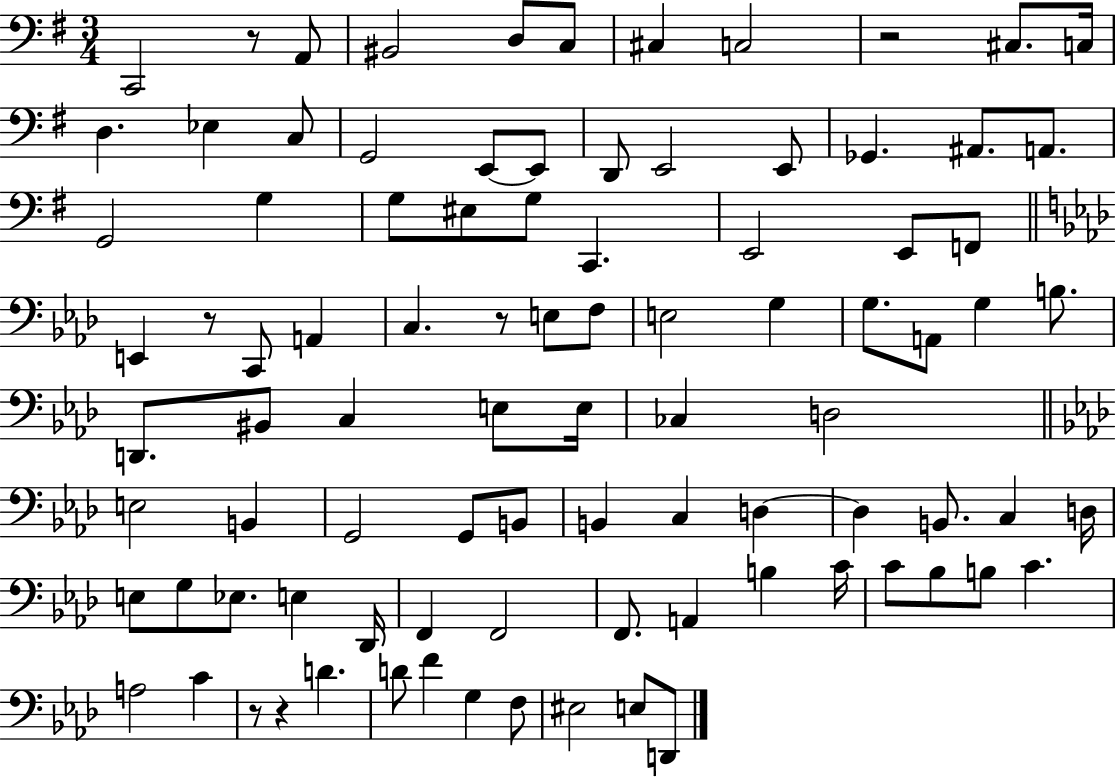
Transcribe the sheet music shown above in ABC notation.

X:1
T:
M:3/4
L:1/8
K:G clef=bass
C,,4 z A,, | ^B,,4 D, C, | ^C,2 =C,4 | z4 ^C,3/2 =C,/2 |
D,3 _E,2 C, | G,,4 E,,- E,, | D,, E,,4 E,, | _G,,3 ^A,,3/2 =A,,3/2 |
G,,4 G,2 | G, ^E, G, C,,3 | E,,4 E,, =F,, ||
K:Fm clef=bass
=E,,2 z C,, =A,,2 | C,3 z =E, F, | =E,4 G,2 | G,3/2 =A,, G,2 =B,3/2 |
=D,,3/2 ^B,, C,2 =E, =E,/2 | _C,2 =D,4 ||
K:Ab clef=bass
=E,4 =B,,2 | G,,4 G,, =B,, | =B,,2 C,2 =D,2- | =D,2 =B,,3/2 C,2 =D,/2 |
=E, G, _E,3/2 =E,2 D,,/2 | F,,2 F,,4 | F,,3/2 =A,,2 =B,2 C/2 | C B, =B, C3 |
=A,4 C2 | z z2 =D3 | =D F2 G,2 F, | ^E,4 =E, =D,, |]